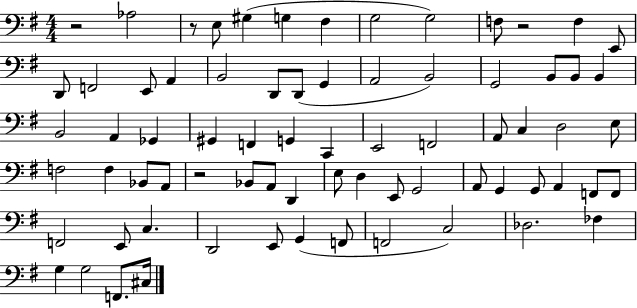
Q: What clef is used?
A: bass